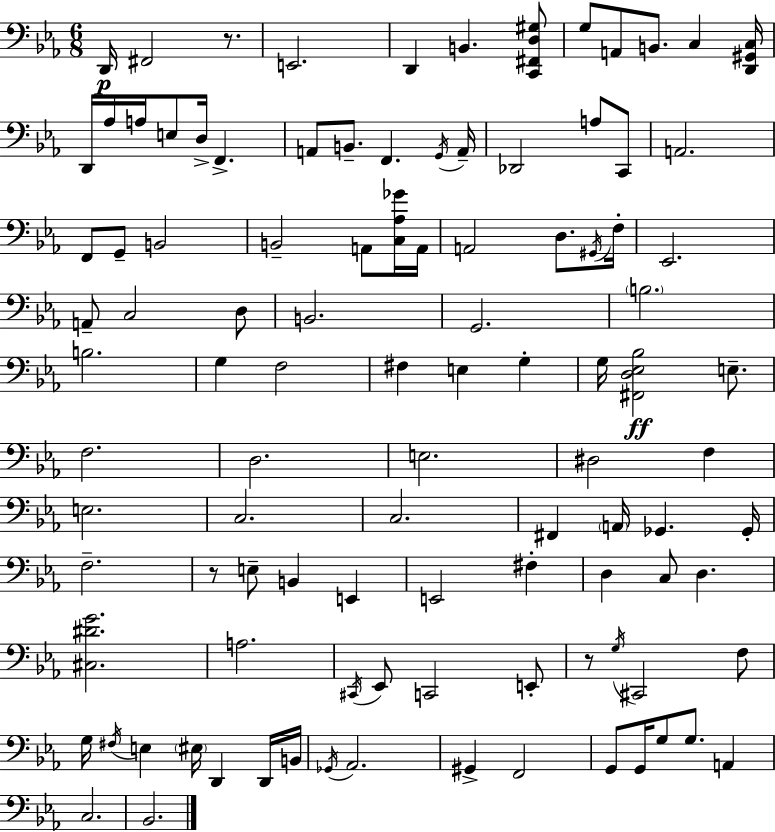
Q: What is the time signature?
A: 6/8